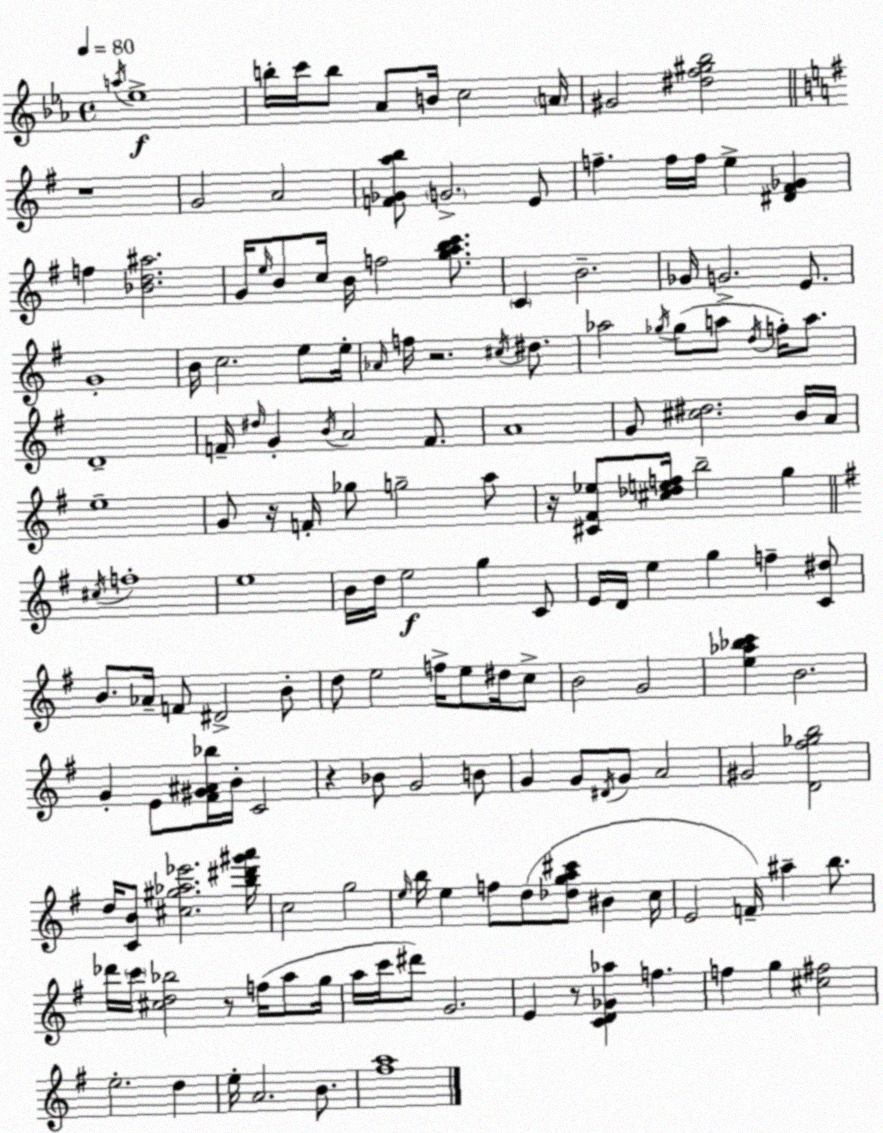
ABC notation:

X:1
T:
M:C
L:1/8
Q:1/4=80
K:Cm
{/=a/2} !f!!accent!e8 | .=b/2 c'/2 =b A =B/2 c4 =A/2 | ^G4 [^df^gb]4 ||
K:G
z8 | G4 A4 | [=F_Gab] !accent!=G6 E | !tenuto!=f3 =f/2 =f/2 !accent!e2 [^D^F_G]2 |
=f2 [_Bd^a]6 | G/2 {e/2} B c/2 B/2 =f4 [gabc']3/2 | C2 !tenuto!B6 | _G/2 !accent!=G6 E3/2 |
.G8 | B/2 c6 e .e/2 | {_A/2} =f/2 z6 {/^c/2} ^d3/2 | _a4 {/_g/2} (_g =a {/d/2} .=f/2) =a3/2 |
!tenuto!D8 | !tenuto!=F/2 {^d/2} .G2 {/B/2} A4 =F3/2 | A8 | G [^c^d]6 B/2 A/2 |
!tenuto!e8 | G z/2 .=F/2 _g !tenuto!=g4 a | z/2 [^CF_e] [^c_d=e=f]/2 !tenuto!b4 g2 ||
K:Em
{/^c/2} .=f8 | e8 | B/2 d/2 !f!e4 g2 C | E/2 D/2 e2 g2 !tenuto!=f2 [C^d] |
B3/2 !tenuto!_A/2 =F !accent!^D4 .B | d e4 !accent!=f/2 e ^d/2 !accent!c | B4 G4 | [e_a_bc']2 =B6 |
.G2 E [F^G^A_b]/2 .=B/2 C4 | z2 _B G4 =B | G2 G {/^D/2} G A4 | ^G4 [Df_gb]4 |
d/2 [CB] [^c^g_a_e']6 [b^d'^g'=a']/2 | c4 g4 | {e/2} b/2 e2 =f (d [_dga^c'] ^B2 =c/2 | E4 !tenuto!=F/2) !tenuto!^a2 b3/2 |
_d'/2 c'/2 [^c=d_b]4 z (=f/2 a g/2 | a/2 c'/2 ^d') G6 | E2 z [CD_G_a]2 =f3 | =f2 g2 [^c^f]4 |
.e6 d2 | .e/2 A6 B3/2 | [fa]8 |]